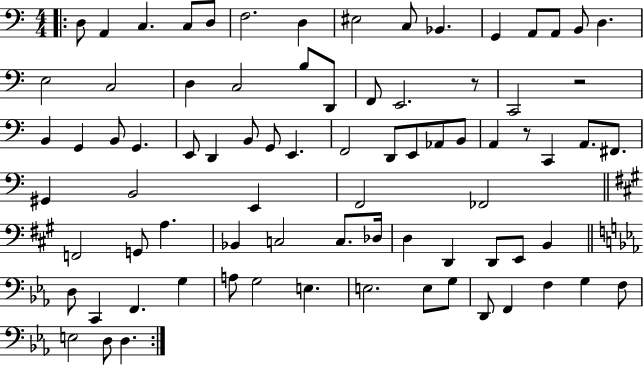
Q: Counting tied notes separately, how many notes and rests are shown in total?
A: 80